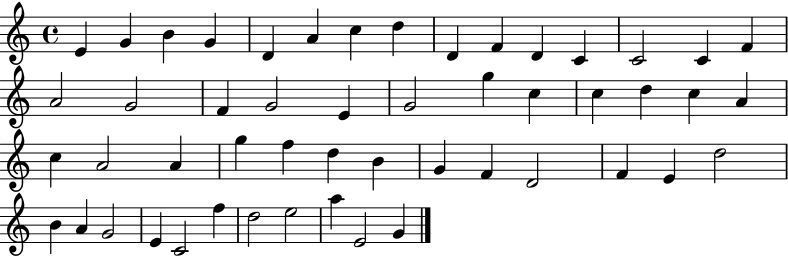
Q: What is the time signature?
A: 4/4